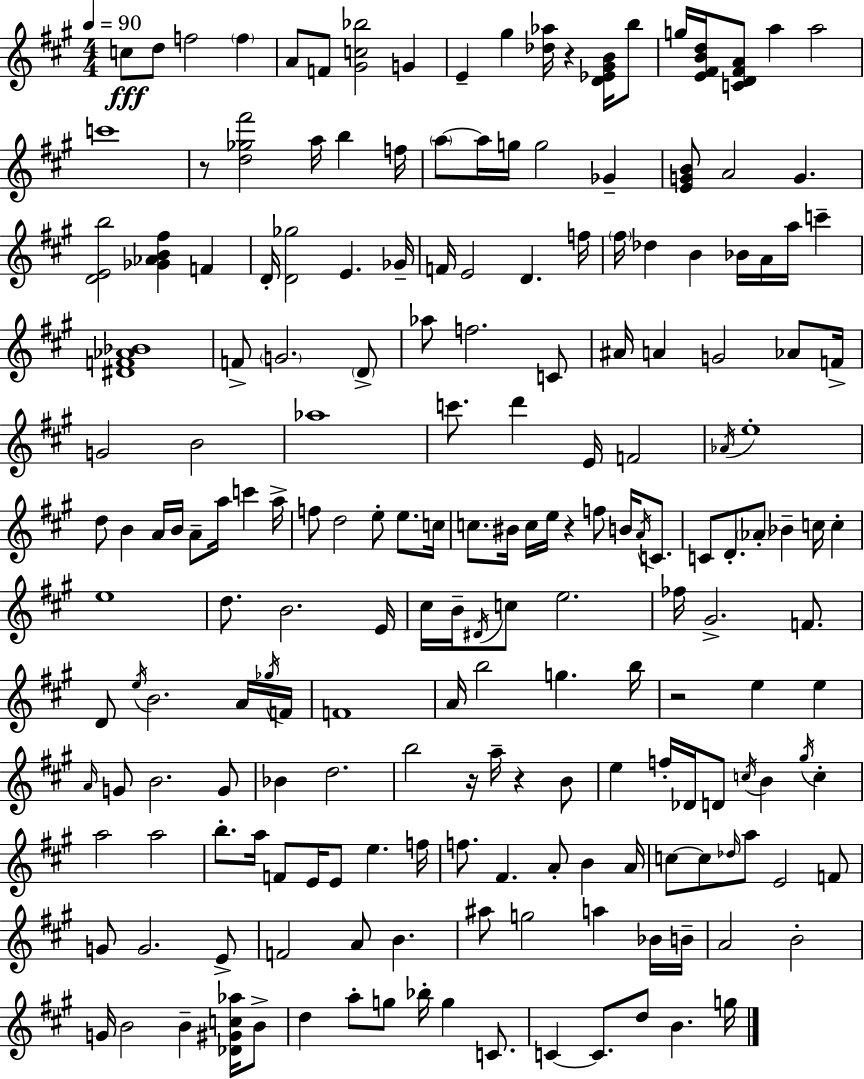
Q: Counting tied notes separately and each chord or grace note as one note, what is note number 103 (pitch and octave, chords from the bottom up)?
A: B4